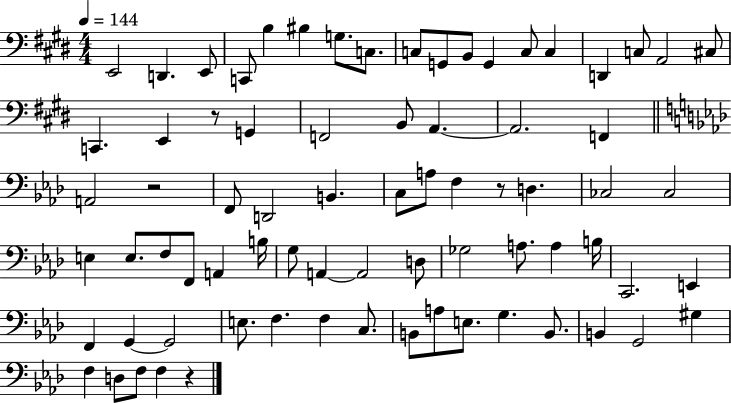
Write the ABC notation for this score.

X:1
T:
M:4/4
L:1/8
Q:1/4=144
K:E clef=bass
E,,4 =D,,3 E,, | =C,, B,2 ^B,2 =G,3/2 =C,3/2 | =C, =G,, B,, =G,,2 =C, =C,2 | =D,,2 =C, A,,4 ^C, |
=C,,3 E,,2 z =G,,2 | =F,,4 B,, A,,3- | A,,6 =F,,2 ||
K:Fm clef=bass
=A,,4 z4 | F,, =D,,4 =B,,3 | C, =A, F,2 z =D,3 | _C,4 _C,4 |
=E,2 =E,3/2 F, F,, =A,,2 =B,/2 | G, =A,,2- =A,,4 =D, | _G,4 =A,3/2 =A,2 =B,/2 | C,,6 =E,,2 |
F,,2 G,,2- G,,4 | =E,3/2 F,3 F,2 C,3/2 | =B,, =A, =E,3/2 G,3 =B,,3/2 | =B,,2 G,,4 ^G,2 |
F,2 =D, F, F,2 z2 |]